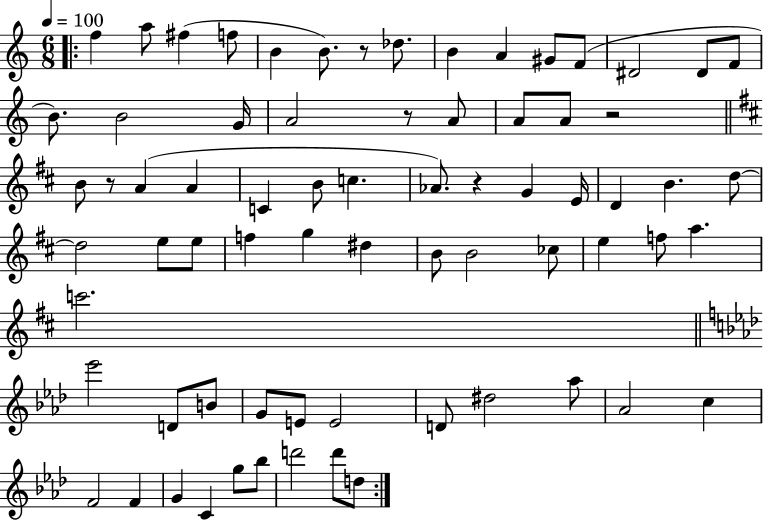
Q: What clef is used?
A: treble